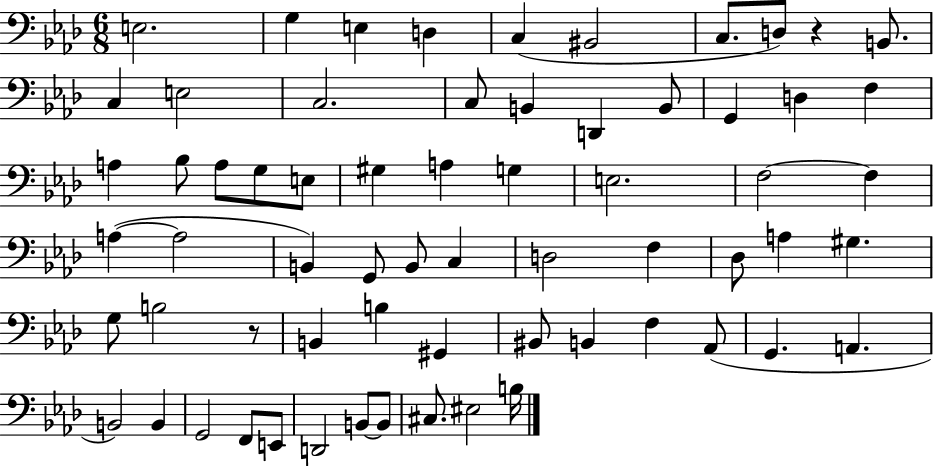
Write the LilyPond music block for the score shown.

{
  \clef bass
  \numericTimeSignature
  \time 6/8
  \key aes \major
  e2. | g4 e4 d4 | c4( bis,2 | c8. d8) r4 b,8. | \break c4 e2 | c2. | c8 b,4 d,4 b,8 | g,4 d4 f4 | \break a4 bes8 a8 g8 e8 | gis4 a4 g4 | e2. | f2~ f4 | \break a4~( a2 | b,4) g,8 b,8 c4 | d2 f4 | des8 a4 gis4. | \break g8 b2 r8 | b,4 b4 gis,4 | bis,8 b,4 f4 aes,8( | g,4. a,4. | \break b,2) b,4 | g,2 f,8 e,8 | d,2 b,8~ b,8 | cis8. eis2 b16 | \break \bar "|."
}